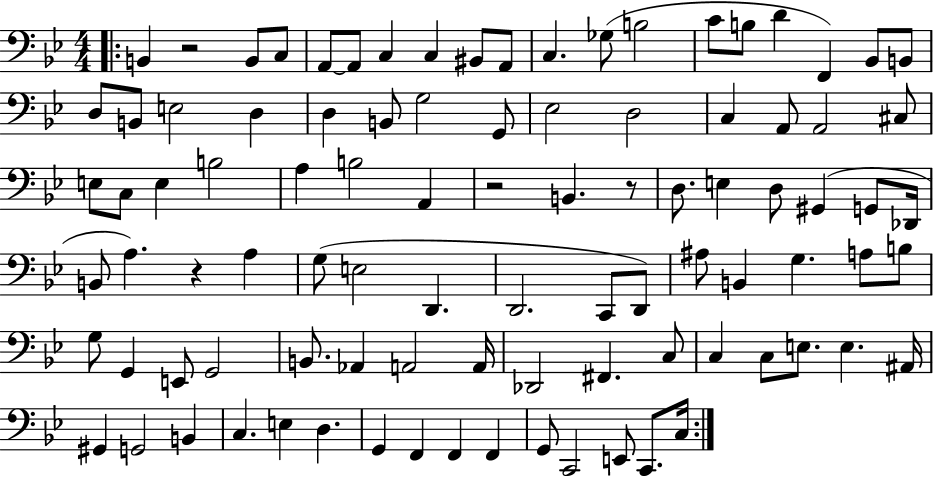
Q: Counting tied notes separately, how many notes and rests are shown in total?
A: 95